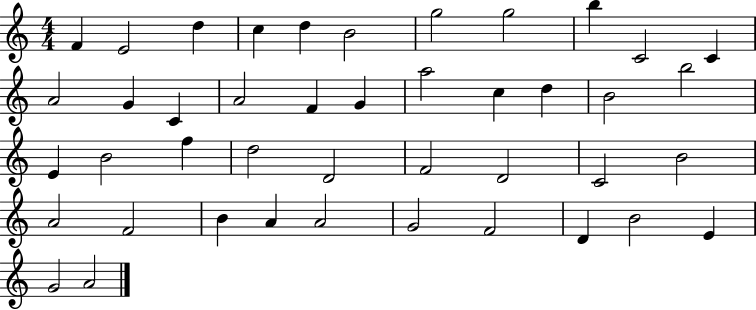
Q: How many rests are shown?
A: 0